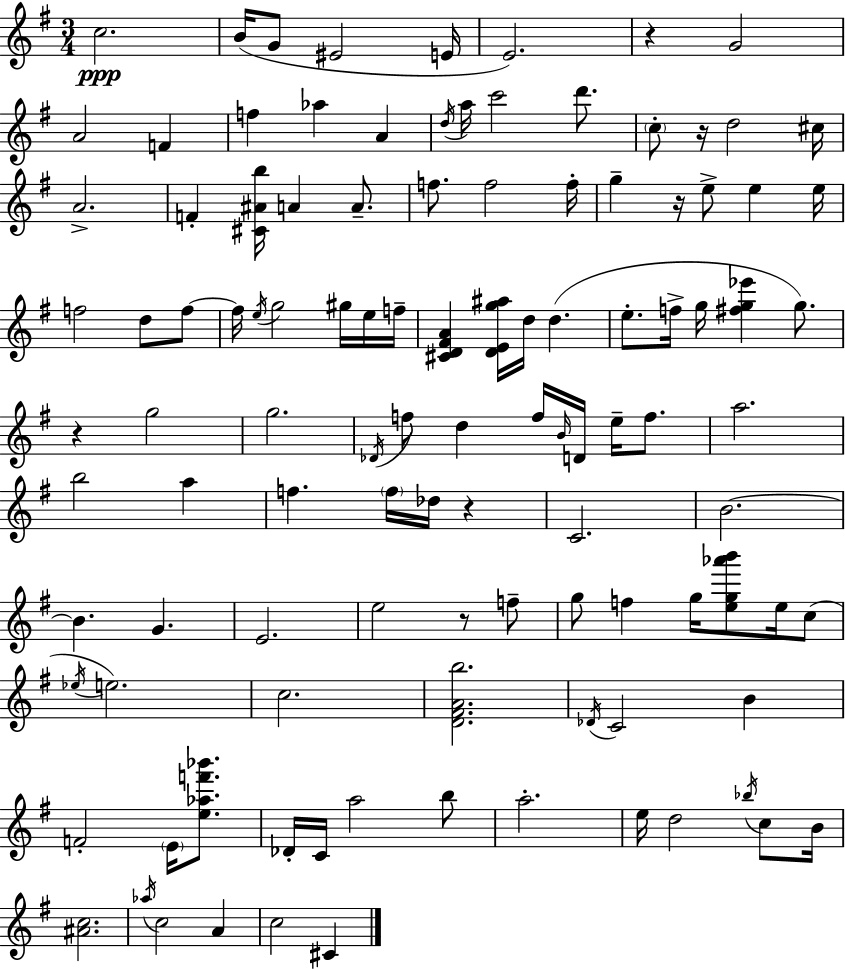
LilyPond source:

{
  \clef treble
  \numericTimeSignature
  \time 3/4
  \key e \minor
  c''2.\ppp | b'16( g'8 eis'2 e'16 | e'2.) | r4 g'2 | \break a'2 f'4 | f''4 aes''4 a'4 | \acciaccatura { d''16 } a''16 c'''2 d'''8. | \parenthesize c''8-. r16 d''2 cis''16 | \break a'2.-> | f'4-. <cis' ais' b''>16 a'4 a'8.-- | f''8. f''2 f''16-. | g''4-- r16 e''8-> e''4 e''16 | \break f''2 d''8 f''8~ | f''16 \acciaccatura { e''16 } g''2 gis''16 e''16 f''16-- | <cis' d' fis' a'>4 <d' e' g'' ais''>16 d''16 d''4.( | e''8.-. f''16-> g''16 <fis'' g'' ees'''>4 g''8.) | \break r4 g''2 | g''2. | \acciaccatura { des'16 } f''8 d''4 f''16 \grace { b'16 } d'16 e''16-- f''8. | a''2. | \break b''2 a''4 | f''4. \parenthesize f''16 des''16 r4 | c'2. | b'2.~ | \break b'4. g'4. | e'2. | e''2 r8 f''8-- | g''8 f''4 g''16 <e'' g'' aes''' b'''>8 e''16 c''8( | \break \acciaccatura { ees''16 } e''2.) | c''2. | <d' fis' a' b''>2. | \acciaccatura { des'16 } c'2 b'4 | \break f'2-. \parenthesize e'16 <e'' aes'' f''' bes'''>8. | des'16-. c'16 a''2 b''8 | a''2.-. | e''16 d''2 \acciaccatura { bes''16 } c''8 b'16 | \break <ais' c''>2. | \acciaccatura { aes''16 } c''2 a'4 | c''2 cis'4 | \bar "|."
}